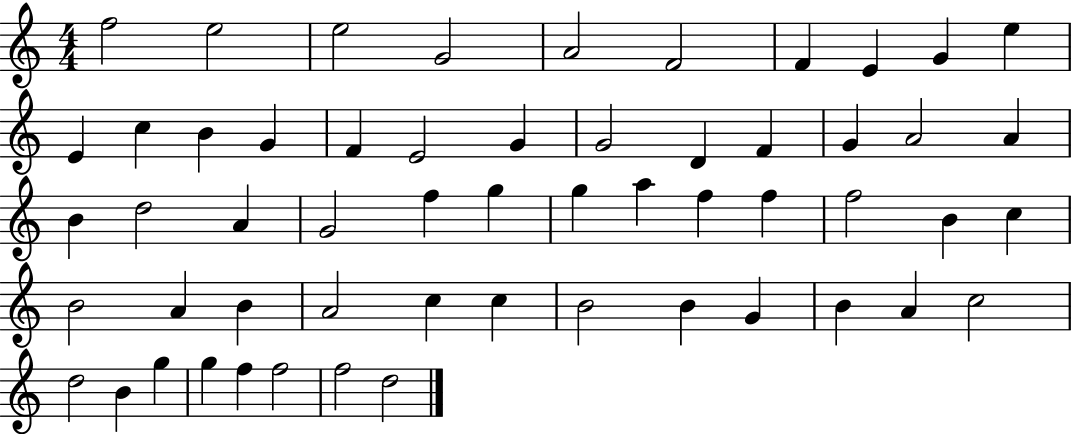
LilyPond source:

{
  \clef treble
  \numericTimeSignature
  \time 4/4
  \key c \major
  f''2 e''2 | e''2 g'2 | a'2 f'2 | f'4 e'4 g'4 e''4 | \break e'4 c''4 b'4 g'4 | f'4 e'2 g'4 | g'2 d'4 f'4 | g'4 a'2 a'4 | \break b'4 d''2 a'4 | g'2 f''4 g''4 | g''4 a''4 f''4 f''4 | f''2 b'4 c''4 | \break b'2 a'4 b'4 | a'2 c''4 c''4 | b'2 b'4 g'4 | b'4 a'4 c''2 | \break d''2 b'4 g''4 | g''4 f''4 f''2 | f''2 d''2 | \bar "|."
}